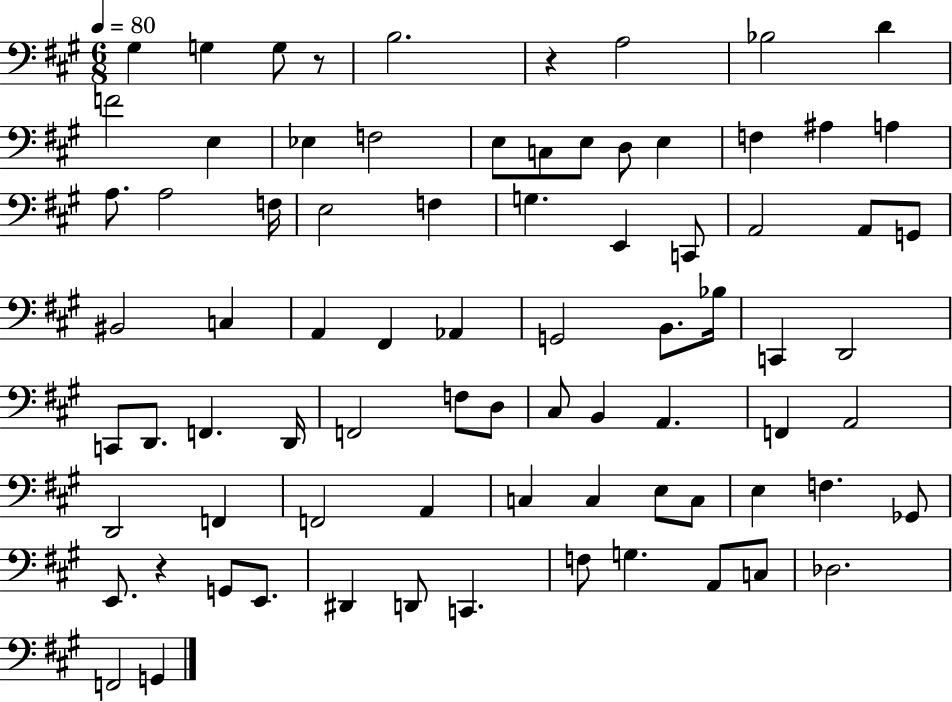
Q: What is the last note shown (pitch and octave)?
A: G2